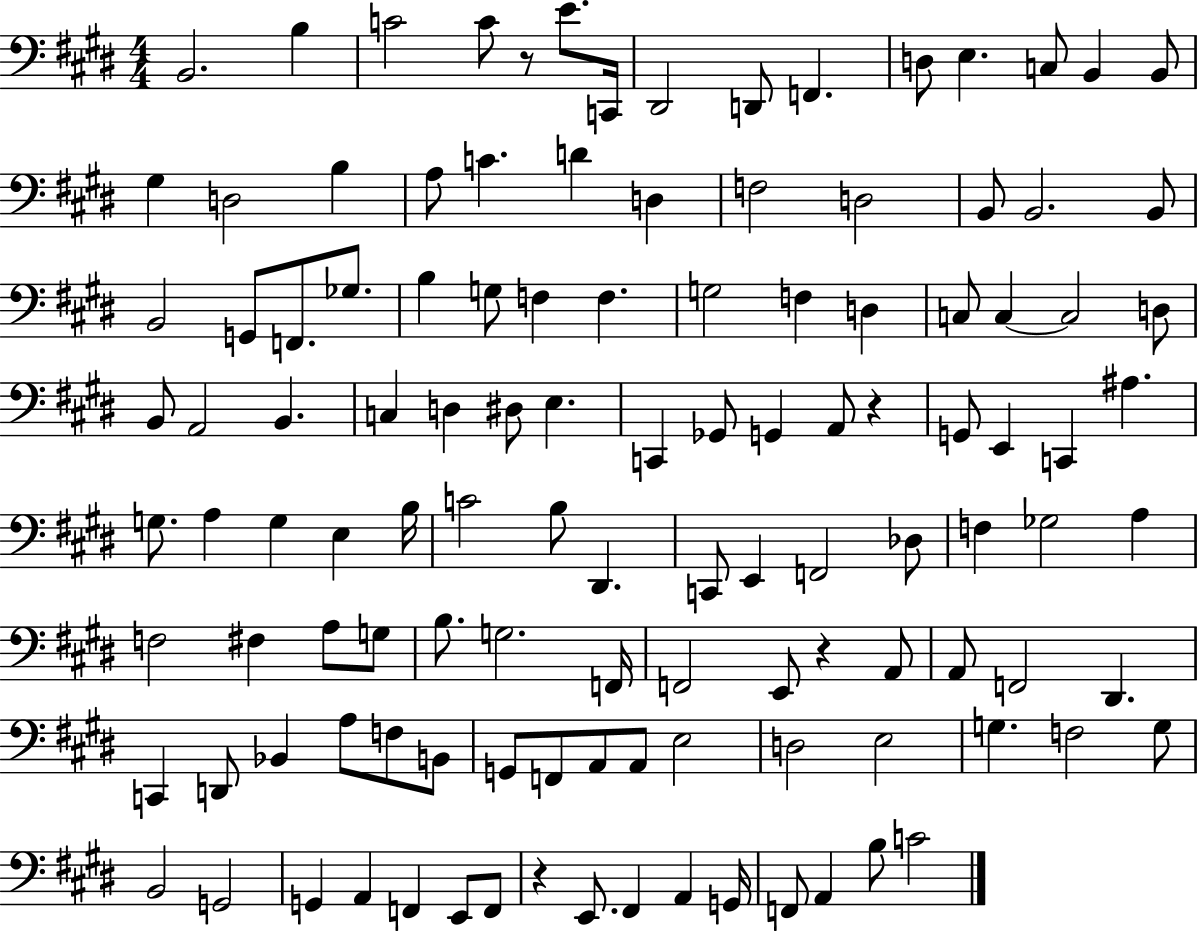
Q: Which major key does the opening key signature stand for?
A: E major